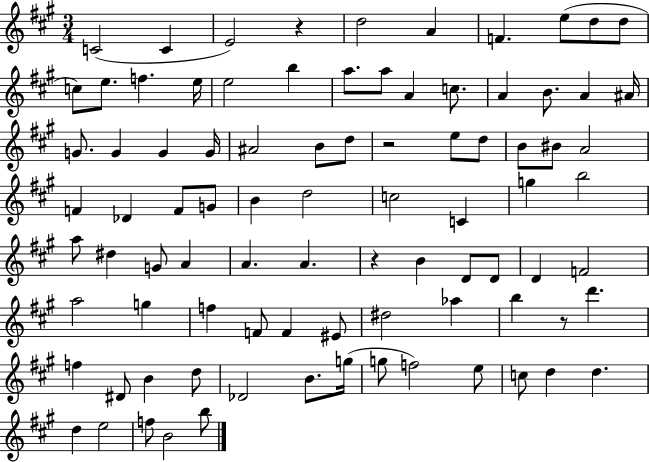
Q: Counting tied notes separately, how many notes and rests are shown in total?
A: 88